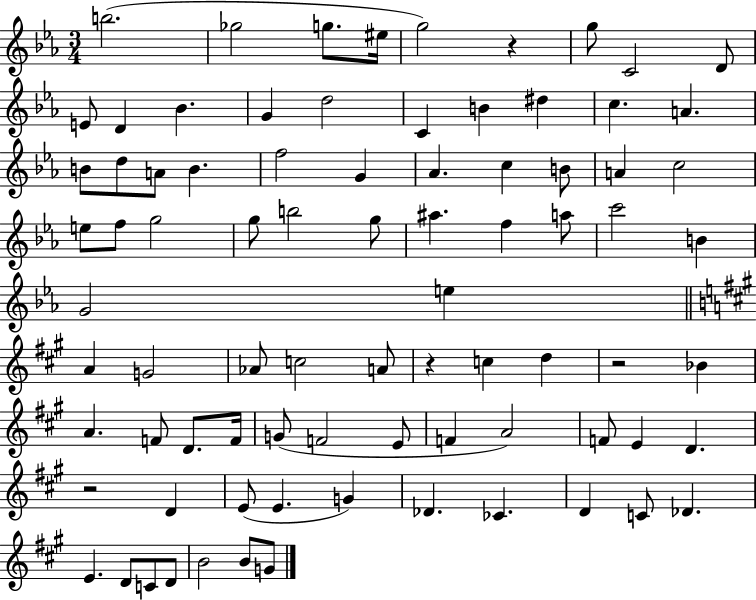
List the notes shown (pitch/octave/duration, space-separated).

B5/h. Gb5/h G5/e. E#5/s G5/h R/q G5/e C4/h D4/e E4/e D4/q Bb4/q. G4/q D5/h C4/q B4/q D#5/q C5/q. A4/q. B4/e D5/e A4/e B4/q. F5/h G4/q Ab4/q. C5/q B4/e A4/q C5/h E5/e F5/e G5/h G5/e B5/h G5/e A#5/q. F5/q A5/e C6/h B4/q G4/h E5/q A4/q G4/h Ab4/e C5/h A4/e R/q C5/q D5/q R/h Bb4/q A4/q. F4/e D4/e. F4/s G4/e F4/h E4/e F4/q A4/h F4/e E4/q D4/q. R/h D4/q E4/e E4/q. G4/q Db4/q. Cb4/q. D4/q C4/e Db4/q. E4/q. D4/e C4/e D4/e B4/h B4/e G4/e